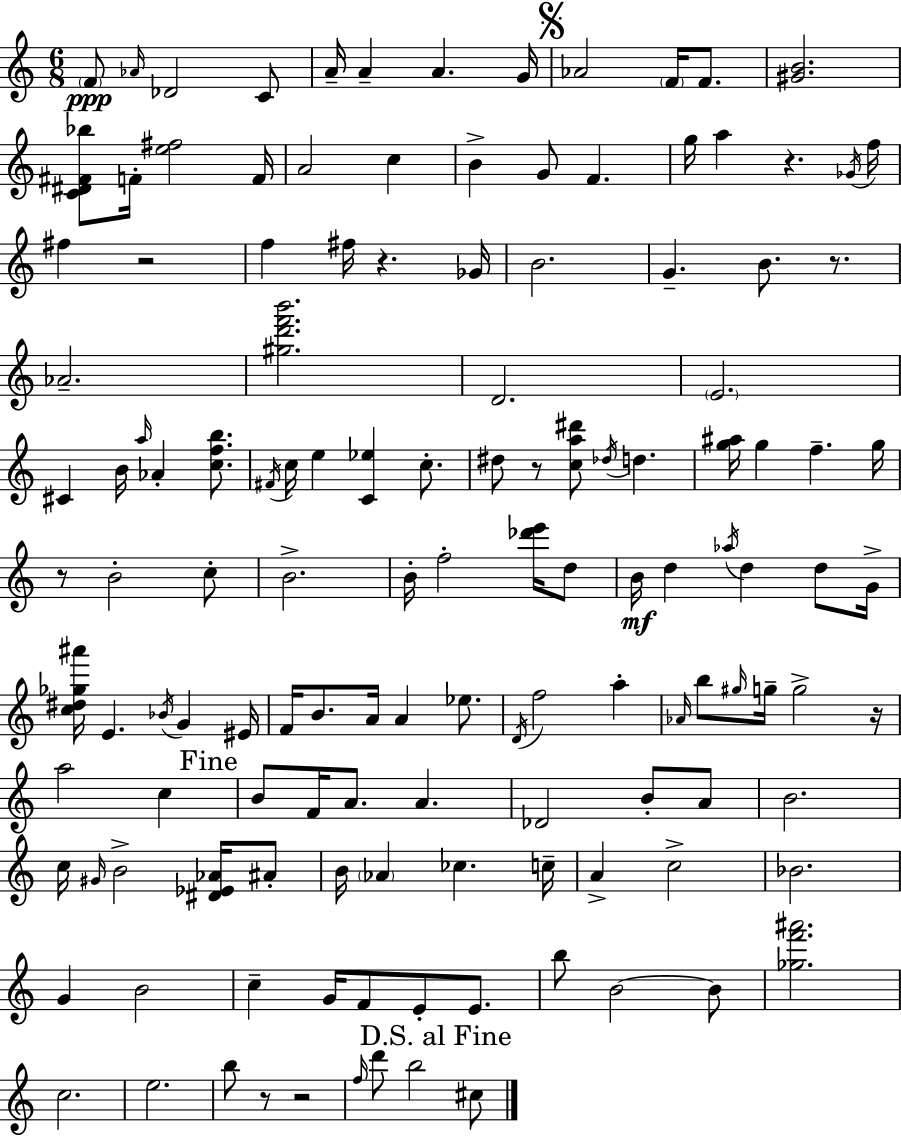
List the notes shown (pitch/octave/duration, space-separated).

F4/e {Ab4/s} Db4/h C4/e A4/s A4/q A4/q. G4/s Ab4/h F4/s F4/e. [G#4,B4]/h. [C4,D#4,F#4,Bb5]/e F4/s [E5,F#5]/h F4/s A4/h C5/q B4/q G4/e F4/q. G5/s A5/q R/q. {Gb4/s} F5/s F#5/q R/h F5/q F#5/s R/q. Gb4/s B4/h. G4/q. B4/e. R/e. Ab4/h. [G#5,D6,F6,B6]/h. D4/h. E4/h. C#4/q B4/s {A5/s} Ab4/q [C5,F5,B5]/e. {F#4/s} C5/s E5/q [C4,Eb5]/q C5/e. D#5/e R/e [C5,A5,D#6]/e {Db5/s} D5/q. [G5,A#5]/s G5/q F5/q. G5/s R/e B4/h C5/e B4/h. B4/s F5/h [Db6,E6]/s D5/e B4/s D5/q {Ab5/s} D5/q D5/e G4/s [C5,D#5,Gb5,A#6]/s E4/q. {Bb4/s} G4/q E#4/s F4/s B4/e. A4/s A4/q Eb5/e. {D4/s} F5/h A5/q {Ab4/s} B5/e {G#5/s} G5/s G5/h R/s A5/h C5/q B4/e F4/s A4/e. A4/q. Db4/h B4/e A4/e B4/h. C5/s {G#4/s} B4/h [D#4,Eb4,Ab4]/s A#4/e B4/s Ab4/q Cb5/q. C5/s A4/q C5/h Bb4/h. G4/q B4/h C5/q G4/s F4/e E4/e E4/e. B5/e B4/h B4/e [Gb5,F6,A#6]/h. C5/h. E5/h. B5/e R/e R/h {F5/s} D6/e B5/h C#5/e